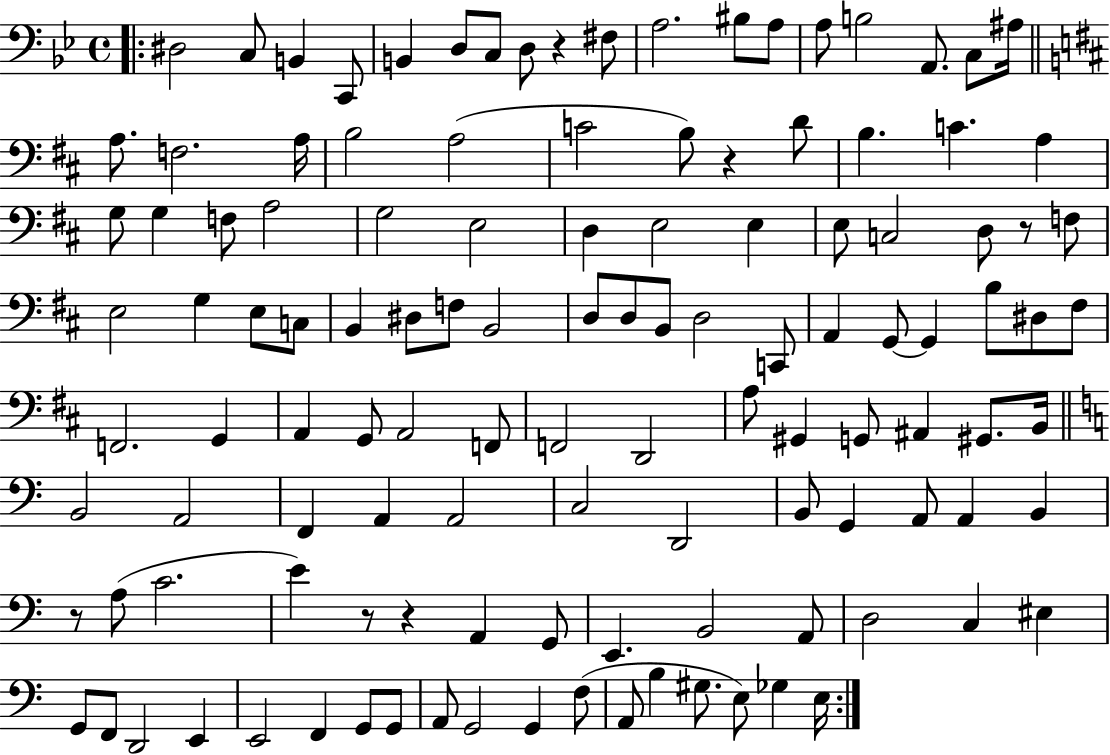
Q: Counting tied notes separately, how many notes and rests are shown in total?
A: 121